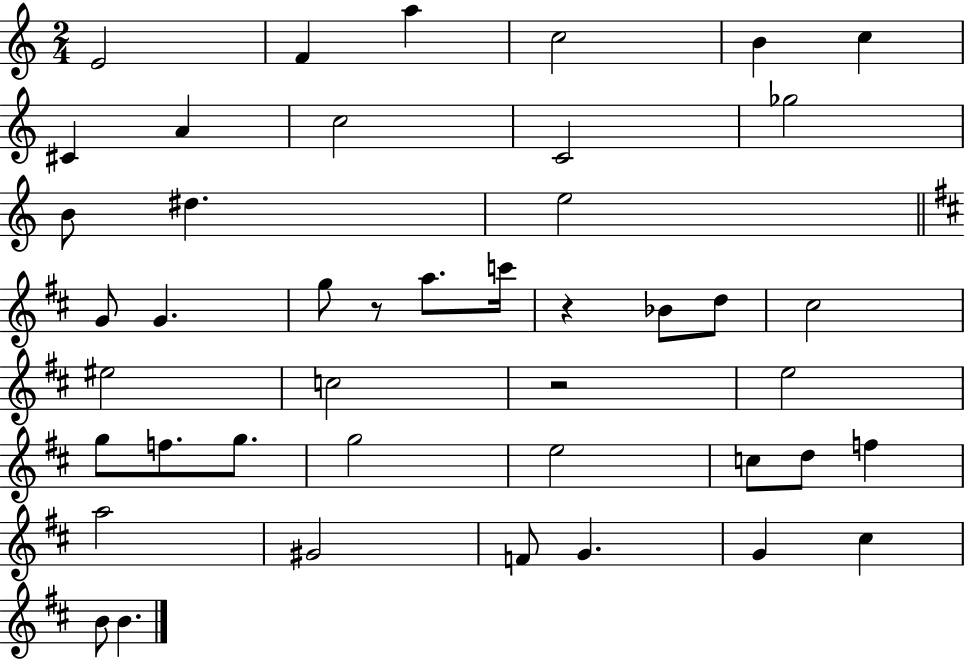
X:1
T:
M:2/4
L:1/8
K:C
E4 | F2 a2 | c4 | B2 c2 |
^C2 A2 | c4 | C4 | _g4 |
B ^d3 | e4 ||
K:D
G G3 | g z a3/2 =c'/2 | z2 _B d | c4 |
^e4 | =c4 | z4 | e4 |
g =f3/2 g3/2 | g4 | e4 | =c d =f2 |
a4 | ^G4 | =F G3 | G2 c2 |
B B3 |]